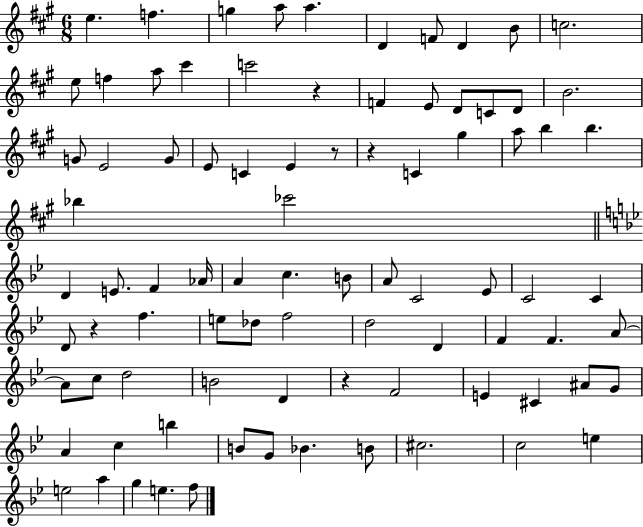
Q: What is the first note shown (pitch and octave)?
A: E5